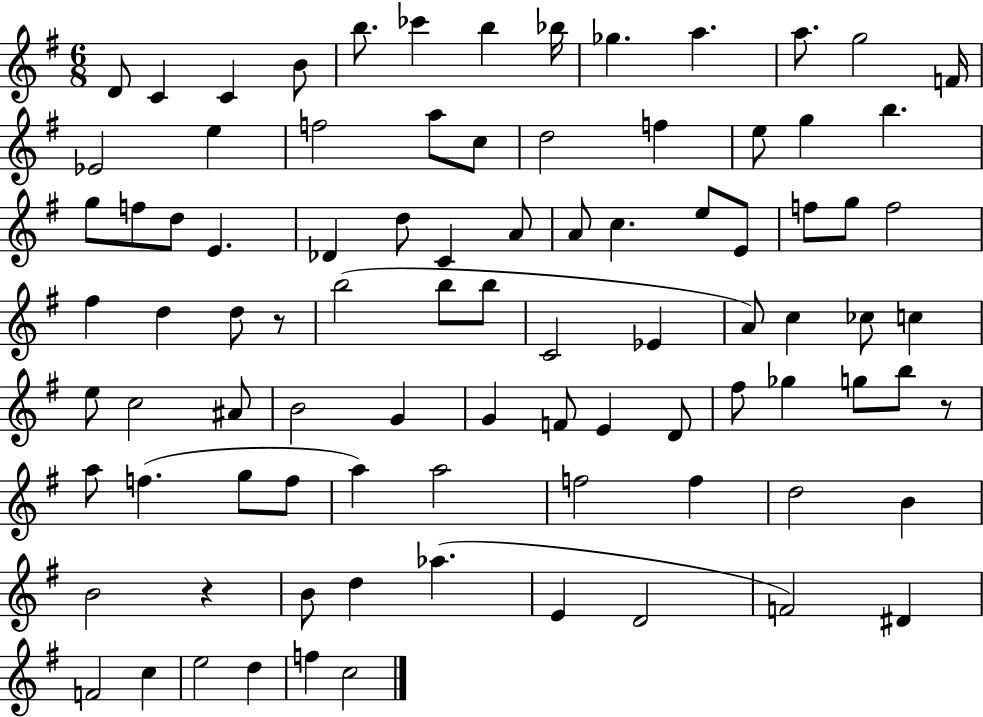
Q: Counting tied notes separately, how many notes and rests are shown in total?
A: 90